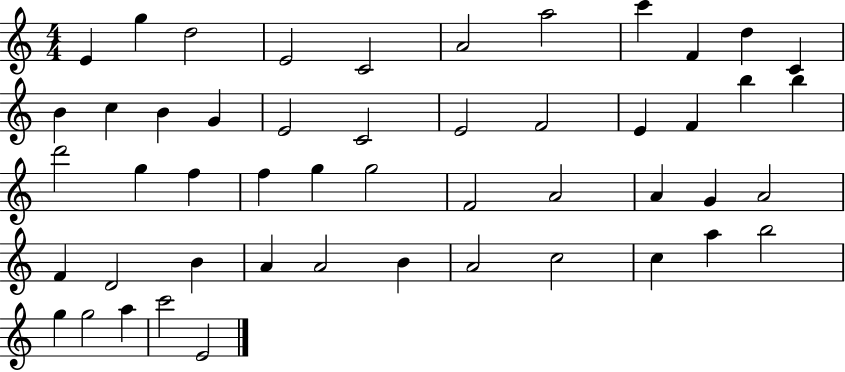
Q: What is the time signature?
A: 4/4